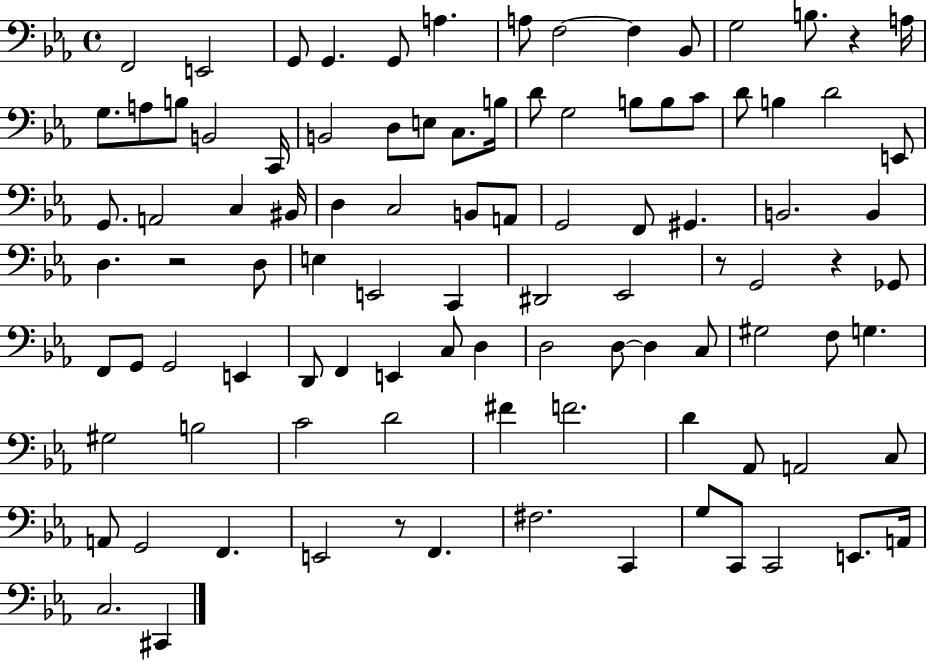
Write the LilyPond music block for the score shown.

{
  \clef bass
  \time 4/4
  \defaultTimeSignature
  \key ees \major
  f,2 e,2 | g,8 g,4. g,8 a4. | a8 f2~ f4 bes,8 | g2 b8. r4 a16 | \break g8. a8 b8 b,2 c,16 | b,2 d8 e8 c8. b16 | d'8 g2 b8 b8 c'8 | d'8 b4 d'2 e,8 | \break g,8. a,2 c4 bis,16 | d4 c2 b,8 a,8 | g,2 f,8 gis,4. | b,2. b,4 | \break d4. r2 d8 | e4 e,2 c,4 | dis,2 ees,2 | r8 g,2 r4 ges,8 | \break f,8 g,8 g,2 e,4 | d,8 f,4 e,4 c8 d4 | d2 d8~ d4 c8 | gis2 f8 g4. | \break gis2 b2 | c'2 d'2 | fis'4 f'2. | d'4 aes,8 a,2 c8 | \break a,8 g,2 f,4. | e,2 r8 f,4. | fis2. c,4 | g8 c,8 c,2 e,8. a,16 | \break c2. cis,4 | \bar "|."
}